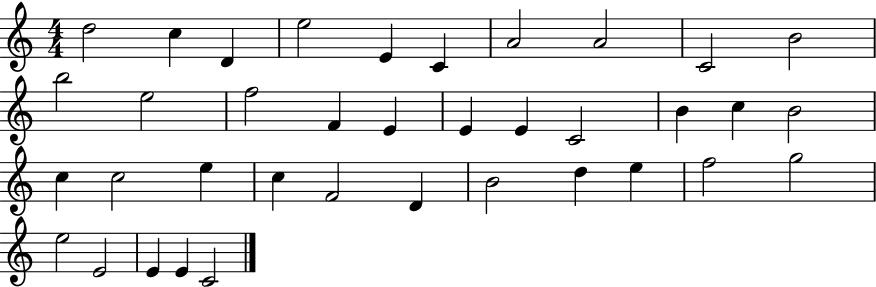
{
  \clef treble
  \numericTimeSignature
  \time 4/4
  \key c \major
  d''2 c''4 d'4 | e''2 e'4 c'4 | a'2 a'2 | c'2 b'2 | \break b''2 e''2 | f''2 f'4 e'4 | e'4 e'4 c'2 | b'4 c''4 b'2 | \break c''4 c''2 e''4 | c''4 f'2 d'4 | b'2 d''4 e''4 | f''2 g''2 | \break e''2 e'2 | e'4 e'4 c'2 | \bar "|."
}